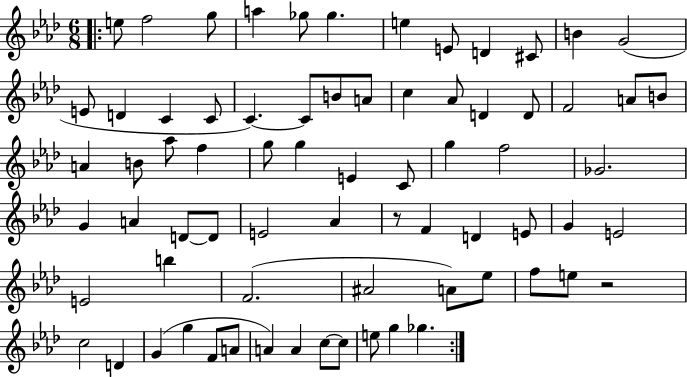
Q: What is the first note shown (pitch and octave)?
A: E5